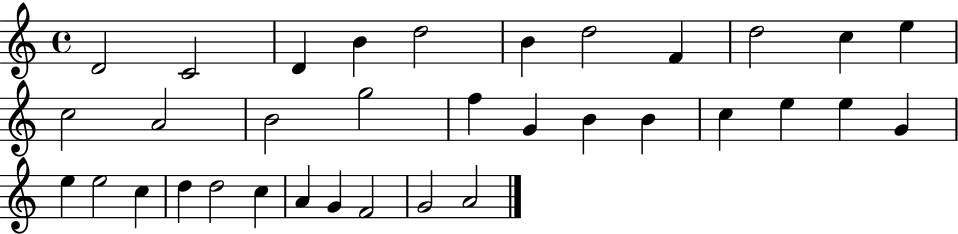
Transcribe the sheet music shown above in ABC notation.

X:1
T:
M:C
L:1/8
K:C
D4 C4 | D2 B2 d4 | B2 d4 F2 | d4 c2 e2 |
c4 A4 | B4 g4 | f2 G2 B2 B2 | c2 e2 e2 G2 |
e2 e4 c2 | d2 d4 c2 | A2 G2 F4 | G4 A4 |]